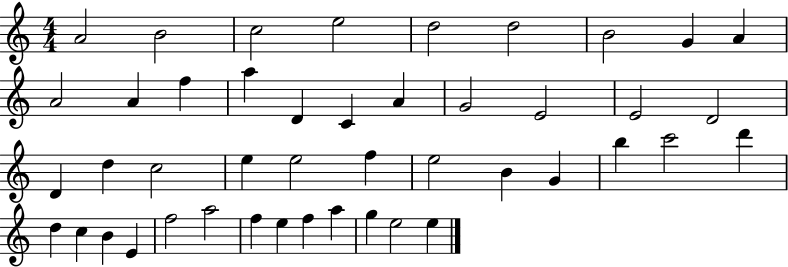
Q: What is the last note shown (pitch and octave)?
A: E5